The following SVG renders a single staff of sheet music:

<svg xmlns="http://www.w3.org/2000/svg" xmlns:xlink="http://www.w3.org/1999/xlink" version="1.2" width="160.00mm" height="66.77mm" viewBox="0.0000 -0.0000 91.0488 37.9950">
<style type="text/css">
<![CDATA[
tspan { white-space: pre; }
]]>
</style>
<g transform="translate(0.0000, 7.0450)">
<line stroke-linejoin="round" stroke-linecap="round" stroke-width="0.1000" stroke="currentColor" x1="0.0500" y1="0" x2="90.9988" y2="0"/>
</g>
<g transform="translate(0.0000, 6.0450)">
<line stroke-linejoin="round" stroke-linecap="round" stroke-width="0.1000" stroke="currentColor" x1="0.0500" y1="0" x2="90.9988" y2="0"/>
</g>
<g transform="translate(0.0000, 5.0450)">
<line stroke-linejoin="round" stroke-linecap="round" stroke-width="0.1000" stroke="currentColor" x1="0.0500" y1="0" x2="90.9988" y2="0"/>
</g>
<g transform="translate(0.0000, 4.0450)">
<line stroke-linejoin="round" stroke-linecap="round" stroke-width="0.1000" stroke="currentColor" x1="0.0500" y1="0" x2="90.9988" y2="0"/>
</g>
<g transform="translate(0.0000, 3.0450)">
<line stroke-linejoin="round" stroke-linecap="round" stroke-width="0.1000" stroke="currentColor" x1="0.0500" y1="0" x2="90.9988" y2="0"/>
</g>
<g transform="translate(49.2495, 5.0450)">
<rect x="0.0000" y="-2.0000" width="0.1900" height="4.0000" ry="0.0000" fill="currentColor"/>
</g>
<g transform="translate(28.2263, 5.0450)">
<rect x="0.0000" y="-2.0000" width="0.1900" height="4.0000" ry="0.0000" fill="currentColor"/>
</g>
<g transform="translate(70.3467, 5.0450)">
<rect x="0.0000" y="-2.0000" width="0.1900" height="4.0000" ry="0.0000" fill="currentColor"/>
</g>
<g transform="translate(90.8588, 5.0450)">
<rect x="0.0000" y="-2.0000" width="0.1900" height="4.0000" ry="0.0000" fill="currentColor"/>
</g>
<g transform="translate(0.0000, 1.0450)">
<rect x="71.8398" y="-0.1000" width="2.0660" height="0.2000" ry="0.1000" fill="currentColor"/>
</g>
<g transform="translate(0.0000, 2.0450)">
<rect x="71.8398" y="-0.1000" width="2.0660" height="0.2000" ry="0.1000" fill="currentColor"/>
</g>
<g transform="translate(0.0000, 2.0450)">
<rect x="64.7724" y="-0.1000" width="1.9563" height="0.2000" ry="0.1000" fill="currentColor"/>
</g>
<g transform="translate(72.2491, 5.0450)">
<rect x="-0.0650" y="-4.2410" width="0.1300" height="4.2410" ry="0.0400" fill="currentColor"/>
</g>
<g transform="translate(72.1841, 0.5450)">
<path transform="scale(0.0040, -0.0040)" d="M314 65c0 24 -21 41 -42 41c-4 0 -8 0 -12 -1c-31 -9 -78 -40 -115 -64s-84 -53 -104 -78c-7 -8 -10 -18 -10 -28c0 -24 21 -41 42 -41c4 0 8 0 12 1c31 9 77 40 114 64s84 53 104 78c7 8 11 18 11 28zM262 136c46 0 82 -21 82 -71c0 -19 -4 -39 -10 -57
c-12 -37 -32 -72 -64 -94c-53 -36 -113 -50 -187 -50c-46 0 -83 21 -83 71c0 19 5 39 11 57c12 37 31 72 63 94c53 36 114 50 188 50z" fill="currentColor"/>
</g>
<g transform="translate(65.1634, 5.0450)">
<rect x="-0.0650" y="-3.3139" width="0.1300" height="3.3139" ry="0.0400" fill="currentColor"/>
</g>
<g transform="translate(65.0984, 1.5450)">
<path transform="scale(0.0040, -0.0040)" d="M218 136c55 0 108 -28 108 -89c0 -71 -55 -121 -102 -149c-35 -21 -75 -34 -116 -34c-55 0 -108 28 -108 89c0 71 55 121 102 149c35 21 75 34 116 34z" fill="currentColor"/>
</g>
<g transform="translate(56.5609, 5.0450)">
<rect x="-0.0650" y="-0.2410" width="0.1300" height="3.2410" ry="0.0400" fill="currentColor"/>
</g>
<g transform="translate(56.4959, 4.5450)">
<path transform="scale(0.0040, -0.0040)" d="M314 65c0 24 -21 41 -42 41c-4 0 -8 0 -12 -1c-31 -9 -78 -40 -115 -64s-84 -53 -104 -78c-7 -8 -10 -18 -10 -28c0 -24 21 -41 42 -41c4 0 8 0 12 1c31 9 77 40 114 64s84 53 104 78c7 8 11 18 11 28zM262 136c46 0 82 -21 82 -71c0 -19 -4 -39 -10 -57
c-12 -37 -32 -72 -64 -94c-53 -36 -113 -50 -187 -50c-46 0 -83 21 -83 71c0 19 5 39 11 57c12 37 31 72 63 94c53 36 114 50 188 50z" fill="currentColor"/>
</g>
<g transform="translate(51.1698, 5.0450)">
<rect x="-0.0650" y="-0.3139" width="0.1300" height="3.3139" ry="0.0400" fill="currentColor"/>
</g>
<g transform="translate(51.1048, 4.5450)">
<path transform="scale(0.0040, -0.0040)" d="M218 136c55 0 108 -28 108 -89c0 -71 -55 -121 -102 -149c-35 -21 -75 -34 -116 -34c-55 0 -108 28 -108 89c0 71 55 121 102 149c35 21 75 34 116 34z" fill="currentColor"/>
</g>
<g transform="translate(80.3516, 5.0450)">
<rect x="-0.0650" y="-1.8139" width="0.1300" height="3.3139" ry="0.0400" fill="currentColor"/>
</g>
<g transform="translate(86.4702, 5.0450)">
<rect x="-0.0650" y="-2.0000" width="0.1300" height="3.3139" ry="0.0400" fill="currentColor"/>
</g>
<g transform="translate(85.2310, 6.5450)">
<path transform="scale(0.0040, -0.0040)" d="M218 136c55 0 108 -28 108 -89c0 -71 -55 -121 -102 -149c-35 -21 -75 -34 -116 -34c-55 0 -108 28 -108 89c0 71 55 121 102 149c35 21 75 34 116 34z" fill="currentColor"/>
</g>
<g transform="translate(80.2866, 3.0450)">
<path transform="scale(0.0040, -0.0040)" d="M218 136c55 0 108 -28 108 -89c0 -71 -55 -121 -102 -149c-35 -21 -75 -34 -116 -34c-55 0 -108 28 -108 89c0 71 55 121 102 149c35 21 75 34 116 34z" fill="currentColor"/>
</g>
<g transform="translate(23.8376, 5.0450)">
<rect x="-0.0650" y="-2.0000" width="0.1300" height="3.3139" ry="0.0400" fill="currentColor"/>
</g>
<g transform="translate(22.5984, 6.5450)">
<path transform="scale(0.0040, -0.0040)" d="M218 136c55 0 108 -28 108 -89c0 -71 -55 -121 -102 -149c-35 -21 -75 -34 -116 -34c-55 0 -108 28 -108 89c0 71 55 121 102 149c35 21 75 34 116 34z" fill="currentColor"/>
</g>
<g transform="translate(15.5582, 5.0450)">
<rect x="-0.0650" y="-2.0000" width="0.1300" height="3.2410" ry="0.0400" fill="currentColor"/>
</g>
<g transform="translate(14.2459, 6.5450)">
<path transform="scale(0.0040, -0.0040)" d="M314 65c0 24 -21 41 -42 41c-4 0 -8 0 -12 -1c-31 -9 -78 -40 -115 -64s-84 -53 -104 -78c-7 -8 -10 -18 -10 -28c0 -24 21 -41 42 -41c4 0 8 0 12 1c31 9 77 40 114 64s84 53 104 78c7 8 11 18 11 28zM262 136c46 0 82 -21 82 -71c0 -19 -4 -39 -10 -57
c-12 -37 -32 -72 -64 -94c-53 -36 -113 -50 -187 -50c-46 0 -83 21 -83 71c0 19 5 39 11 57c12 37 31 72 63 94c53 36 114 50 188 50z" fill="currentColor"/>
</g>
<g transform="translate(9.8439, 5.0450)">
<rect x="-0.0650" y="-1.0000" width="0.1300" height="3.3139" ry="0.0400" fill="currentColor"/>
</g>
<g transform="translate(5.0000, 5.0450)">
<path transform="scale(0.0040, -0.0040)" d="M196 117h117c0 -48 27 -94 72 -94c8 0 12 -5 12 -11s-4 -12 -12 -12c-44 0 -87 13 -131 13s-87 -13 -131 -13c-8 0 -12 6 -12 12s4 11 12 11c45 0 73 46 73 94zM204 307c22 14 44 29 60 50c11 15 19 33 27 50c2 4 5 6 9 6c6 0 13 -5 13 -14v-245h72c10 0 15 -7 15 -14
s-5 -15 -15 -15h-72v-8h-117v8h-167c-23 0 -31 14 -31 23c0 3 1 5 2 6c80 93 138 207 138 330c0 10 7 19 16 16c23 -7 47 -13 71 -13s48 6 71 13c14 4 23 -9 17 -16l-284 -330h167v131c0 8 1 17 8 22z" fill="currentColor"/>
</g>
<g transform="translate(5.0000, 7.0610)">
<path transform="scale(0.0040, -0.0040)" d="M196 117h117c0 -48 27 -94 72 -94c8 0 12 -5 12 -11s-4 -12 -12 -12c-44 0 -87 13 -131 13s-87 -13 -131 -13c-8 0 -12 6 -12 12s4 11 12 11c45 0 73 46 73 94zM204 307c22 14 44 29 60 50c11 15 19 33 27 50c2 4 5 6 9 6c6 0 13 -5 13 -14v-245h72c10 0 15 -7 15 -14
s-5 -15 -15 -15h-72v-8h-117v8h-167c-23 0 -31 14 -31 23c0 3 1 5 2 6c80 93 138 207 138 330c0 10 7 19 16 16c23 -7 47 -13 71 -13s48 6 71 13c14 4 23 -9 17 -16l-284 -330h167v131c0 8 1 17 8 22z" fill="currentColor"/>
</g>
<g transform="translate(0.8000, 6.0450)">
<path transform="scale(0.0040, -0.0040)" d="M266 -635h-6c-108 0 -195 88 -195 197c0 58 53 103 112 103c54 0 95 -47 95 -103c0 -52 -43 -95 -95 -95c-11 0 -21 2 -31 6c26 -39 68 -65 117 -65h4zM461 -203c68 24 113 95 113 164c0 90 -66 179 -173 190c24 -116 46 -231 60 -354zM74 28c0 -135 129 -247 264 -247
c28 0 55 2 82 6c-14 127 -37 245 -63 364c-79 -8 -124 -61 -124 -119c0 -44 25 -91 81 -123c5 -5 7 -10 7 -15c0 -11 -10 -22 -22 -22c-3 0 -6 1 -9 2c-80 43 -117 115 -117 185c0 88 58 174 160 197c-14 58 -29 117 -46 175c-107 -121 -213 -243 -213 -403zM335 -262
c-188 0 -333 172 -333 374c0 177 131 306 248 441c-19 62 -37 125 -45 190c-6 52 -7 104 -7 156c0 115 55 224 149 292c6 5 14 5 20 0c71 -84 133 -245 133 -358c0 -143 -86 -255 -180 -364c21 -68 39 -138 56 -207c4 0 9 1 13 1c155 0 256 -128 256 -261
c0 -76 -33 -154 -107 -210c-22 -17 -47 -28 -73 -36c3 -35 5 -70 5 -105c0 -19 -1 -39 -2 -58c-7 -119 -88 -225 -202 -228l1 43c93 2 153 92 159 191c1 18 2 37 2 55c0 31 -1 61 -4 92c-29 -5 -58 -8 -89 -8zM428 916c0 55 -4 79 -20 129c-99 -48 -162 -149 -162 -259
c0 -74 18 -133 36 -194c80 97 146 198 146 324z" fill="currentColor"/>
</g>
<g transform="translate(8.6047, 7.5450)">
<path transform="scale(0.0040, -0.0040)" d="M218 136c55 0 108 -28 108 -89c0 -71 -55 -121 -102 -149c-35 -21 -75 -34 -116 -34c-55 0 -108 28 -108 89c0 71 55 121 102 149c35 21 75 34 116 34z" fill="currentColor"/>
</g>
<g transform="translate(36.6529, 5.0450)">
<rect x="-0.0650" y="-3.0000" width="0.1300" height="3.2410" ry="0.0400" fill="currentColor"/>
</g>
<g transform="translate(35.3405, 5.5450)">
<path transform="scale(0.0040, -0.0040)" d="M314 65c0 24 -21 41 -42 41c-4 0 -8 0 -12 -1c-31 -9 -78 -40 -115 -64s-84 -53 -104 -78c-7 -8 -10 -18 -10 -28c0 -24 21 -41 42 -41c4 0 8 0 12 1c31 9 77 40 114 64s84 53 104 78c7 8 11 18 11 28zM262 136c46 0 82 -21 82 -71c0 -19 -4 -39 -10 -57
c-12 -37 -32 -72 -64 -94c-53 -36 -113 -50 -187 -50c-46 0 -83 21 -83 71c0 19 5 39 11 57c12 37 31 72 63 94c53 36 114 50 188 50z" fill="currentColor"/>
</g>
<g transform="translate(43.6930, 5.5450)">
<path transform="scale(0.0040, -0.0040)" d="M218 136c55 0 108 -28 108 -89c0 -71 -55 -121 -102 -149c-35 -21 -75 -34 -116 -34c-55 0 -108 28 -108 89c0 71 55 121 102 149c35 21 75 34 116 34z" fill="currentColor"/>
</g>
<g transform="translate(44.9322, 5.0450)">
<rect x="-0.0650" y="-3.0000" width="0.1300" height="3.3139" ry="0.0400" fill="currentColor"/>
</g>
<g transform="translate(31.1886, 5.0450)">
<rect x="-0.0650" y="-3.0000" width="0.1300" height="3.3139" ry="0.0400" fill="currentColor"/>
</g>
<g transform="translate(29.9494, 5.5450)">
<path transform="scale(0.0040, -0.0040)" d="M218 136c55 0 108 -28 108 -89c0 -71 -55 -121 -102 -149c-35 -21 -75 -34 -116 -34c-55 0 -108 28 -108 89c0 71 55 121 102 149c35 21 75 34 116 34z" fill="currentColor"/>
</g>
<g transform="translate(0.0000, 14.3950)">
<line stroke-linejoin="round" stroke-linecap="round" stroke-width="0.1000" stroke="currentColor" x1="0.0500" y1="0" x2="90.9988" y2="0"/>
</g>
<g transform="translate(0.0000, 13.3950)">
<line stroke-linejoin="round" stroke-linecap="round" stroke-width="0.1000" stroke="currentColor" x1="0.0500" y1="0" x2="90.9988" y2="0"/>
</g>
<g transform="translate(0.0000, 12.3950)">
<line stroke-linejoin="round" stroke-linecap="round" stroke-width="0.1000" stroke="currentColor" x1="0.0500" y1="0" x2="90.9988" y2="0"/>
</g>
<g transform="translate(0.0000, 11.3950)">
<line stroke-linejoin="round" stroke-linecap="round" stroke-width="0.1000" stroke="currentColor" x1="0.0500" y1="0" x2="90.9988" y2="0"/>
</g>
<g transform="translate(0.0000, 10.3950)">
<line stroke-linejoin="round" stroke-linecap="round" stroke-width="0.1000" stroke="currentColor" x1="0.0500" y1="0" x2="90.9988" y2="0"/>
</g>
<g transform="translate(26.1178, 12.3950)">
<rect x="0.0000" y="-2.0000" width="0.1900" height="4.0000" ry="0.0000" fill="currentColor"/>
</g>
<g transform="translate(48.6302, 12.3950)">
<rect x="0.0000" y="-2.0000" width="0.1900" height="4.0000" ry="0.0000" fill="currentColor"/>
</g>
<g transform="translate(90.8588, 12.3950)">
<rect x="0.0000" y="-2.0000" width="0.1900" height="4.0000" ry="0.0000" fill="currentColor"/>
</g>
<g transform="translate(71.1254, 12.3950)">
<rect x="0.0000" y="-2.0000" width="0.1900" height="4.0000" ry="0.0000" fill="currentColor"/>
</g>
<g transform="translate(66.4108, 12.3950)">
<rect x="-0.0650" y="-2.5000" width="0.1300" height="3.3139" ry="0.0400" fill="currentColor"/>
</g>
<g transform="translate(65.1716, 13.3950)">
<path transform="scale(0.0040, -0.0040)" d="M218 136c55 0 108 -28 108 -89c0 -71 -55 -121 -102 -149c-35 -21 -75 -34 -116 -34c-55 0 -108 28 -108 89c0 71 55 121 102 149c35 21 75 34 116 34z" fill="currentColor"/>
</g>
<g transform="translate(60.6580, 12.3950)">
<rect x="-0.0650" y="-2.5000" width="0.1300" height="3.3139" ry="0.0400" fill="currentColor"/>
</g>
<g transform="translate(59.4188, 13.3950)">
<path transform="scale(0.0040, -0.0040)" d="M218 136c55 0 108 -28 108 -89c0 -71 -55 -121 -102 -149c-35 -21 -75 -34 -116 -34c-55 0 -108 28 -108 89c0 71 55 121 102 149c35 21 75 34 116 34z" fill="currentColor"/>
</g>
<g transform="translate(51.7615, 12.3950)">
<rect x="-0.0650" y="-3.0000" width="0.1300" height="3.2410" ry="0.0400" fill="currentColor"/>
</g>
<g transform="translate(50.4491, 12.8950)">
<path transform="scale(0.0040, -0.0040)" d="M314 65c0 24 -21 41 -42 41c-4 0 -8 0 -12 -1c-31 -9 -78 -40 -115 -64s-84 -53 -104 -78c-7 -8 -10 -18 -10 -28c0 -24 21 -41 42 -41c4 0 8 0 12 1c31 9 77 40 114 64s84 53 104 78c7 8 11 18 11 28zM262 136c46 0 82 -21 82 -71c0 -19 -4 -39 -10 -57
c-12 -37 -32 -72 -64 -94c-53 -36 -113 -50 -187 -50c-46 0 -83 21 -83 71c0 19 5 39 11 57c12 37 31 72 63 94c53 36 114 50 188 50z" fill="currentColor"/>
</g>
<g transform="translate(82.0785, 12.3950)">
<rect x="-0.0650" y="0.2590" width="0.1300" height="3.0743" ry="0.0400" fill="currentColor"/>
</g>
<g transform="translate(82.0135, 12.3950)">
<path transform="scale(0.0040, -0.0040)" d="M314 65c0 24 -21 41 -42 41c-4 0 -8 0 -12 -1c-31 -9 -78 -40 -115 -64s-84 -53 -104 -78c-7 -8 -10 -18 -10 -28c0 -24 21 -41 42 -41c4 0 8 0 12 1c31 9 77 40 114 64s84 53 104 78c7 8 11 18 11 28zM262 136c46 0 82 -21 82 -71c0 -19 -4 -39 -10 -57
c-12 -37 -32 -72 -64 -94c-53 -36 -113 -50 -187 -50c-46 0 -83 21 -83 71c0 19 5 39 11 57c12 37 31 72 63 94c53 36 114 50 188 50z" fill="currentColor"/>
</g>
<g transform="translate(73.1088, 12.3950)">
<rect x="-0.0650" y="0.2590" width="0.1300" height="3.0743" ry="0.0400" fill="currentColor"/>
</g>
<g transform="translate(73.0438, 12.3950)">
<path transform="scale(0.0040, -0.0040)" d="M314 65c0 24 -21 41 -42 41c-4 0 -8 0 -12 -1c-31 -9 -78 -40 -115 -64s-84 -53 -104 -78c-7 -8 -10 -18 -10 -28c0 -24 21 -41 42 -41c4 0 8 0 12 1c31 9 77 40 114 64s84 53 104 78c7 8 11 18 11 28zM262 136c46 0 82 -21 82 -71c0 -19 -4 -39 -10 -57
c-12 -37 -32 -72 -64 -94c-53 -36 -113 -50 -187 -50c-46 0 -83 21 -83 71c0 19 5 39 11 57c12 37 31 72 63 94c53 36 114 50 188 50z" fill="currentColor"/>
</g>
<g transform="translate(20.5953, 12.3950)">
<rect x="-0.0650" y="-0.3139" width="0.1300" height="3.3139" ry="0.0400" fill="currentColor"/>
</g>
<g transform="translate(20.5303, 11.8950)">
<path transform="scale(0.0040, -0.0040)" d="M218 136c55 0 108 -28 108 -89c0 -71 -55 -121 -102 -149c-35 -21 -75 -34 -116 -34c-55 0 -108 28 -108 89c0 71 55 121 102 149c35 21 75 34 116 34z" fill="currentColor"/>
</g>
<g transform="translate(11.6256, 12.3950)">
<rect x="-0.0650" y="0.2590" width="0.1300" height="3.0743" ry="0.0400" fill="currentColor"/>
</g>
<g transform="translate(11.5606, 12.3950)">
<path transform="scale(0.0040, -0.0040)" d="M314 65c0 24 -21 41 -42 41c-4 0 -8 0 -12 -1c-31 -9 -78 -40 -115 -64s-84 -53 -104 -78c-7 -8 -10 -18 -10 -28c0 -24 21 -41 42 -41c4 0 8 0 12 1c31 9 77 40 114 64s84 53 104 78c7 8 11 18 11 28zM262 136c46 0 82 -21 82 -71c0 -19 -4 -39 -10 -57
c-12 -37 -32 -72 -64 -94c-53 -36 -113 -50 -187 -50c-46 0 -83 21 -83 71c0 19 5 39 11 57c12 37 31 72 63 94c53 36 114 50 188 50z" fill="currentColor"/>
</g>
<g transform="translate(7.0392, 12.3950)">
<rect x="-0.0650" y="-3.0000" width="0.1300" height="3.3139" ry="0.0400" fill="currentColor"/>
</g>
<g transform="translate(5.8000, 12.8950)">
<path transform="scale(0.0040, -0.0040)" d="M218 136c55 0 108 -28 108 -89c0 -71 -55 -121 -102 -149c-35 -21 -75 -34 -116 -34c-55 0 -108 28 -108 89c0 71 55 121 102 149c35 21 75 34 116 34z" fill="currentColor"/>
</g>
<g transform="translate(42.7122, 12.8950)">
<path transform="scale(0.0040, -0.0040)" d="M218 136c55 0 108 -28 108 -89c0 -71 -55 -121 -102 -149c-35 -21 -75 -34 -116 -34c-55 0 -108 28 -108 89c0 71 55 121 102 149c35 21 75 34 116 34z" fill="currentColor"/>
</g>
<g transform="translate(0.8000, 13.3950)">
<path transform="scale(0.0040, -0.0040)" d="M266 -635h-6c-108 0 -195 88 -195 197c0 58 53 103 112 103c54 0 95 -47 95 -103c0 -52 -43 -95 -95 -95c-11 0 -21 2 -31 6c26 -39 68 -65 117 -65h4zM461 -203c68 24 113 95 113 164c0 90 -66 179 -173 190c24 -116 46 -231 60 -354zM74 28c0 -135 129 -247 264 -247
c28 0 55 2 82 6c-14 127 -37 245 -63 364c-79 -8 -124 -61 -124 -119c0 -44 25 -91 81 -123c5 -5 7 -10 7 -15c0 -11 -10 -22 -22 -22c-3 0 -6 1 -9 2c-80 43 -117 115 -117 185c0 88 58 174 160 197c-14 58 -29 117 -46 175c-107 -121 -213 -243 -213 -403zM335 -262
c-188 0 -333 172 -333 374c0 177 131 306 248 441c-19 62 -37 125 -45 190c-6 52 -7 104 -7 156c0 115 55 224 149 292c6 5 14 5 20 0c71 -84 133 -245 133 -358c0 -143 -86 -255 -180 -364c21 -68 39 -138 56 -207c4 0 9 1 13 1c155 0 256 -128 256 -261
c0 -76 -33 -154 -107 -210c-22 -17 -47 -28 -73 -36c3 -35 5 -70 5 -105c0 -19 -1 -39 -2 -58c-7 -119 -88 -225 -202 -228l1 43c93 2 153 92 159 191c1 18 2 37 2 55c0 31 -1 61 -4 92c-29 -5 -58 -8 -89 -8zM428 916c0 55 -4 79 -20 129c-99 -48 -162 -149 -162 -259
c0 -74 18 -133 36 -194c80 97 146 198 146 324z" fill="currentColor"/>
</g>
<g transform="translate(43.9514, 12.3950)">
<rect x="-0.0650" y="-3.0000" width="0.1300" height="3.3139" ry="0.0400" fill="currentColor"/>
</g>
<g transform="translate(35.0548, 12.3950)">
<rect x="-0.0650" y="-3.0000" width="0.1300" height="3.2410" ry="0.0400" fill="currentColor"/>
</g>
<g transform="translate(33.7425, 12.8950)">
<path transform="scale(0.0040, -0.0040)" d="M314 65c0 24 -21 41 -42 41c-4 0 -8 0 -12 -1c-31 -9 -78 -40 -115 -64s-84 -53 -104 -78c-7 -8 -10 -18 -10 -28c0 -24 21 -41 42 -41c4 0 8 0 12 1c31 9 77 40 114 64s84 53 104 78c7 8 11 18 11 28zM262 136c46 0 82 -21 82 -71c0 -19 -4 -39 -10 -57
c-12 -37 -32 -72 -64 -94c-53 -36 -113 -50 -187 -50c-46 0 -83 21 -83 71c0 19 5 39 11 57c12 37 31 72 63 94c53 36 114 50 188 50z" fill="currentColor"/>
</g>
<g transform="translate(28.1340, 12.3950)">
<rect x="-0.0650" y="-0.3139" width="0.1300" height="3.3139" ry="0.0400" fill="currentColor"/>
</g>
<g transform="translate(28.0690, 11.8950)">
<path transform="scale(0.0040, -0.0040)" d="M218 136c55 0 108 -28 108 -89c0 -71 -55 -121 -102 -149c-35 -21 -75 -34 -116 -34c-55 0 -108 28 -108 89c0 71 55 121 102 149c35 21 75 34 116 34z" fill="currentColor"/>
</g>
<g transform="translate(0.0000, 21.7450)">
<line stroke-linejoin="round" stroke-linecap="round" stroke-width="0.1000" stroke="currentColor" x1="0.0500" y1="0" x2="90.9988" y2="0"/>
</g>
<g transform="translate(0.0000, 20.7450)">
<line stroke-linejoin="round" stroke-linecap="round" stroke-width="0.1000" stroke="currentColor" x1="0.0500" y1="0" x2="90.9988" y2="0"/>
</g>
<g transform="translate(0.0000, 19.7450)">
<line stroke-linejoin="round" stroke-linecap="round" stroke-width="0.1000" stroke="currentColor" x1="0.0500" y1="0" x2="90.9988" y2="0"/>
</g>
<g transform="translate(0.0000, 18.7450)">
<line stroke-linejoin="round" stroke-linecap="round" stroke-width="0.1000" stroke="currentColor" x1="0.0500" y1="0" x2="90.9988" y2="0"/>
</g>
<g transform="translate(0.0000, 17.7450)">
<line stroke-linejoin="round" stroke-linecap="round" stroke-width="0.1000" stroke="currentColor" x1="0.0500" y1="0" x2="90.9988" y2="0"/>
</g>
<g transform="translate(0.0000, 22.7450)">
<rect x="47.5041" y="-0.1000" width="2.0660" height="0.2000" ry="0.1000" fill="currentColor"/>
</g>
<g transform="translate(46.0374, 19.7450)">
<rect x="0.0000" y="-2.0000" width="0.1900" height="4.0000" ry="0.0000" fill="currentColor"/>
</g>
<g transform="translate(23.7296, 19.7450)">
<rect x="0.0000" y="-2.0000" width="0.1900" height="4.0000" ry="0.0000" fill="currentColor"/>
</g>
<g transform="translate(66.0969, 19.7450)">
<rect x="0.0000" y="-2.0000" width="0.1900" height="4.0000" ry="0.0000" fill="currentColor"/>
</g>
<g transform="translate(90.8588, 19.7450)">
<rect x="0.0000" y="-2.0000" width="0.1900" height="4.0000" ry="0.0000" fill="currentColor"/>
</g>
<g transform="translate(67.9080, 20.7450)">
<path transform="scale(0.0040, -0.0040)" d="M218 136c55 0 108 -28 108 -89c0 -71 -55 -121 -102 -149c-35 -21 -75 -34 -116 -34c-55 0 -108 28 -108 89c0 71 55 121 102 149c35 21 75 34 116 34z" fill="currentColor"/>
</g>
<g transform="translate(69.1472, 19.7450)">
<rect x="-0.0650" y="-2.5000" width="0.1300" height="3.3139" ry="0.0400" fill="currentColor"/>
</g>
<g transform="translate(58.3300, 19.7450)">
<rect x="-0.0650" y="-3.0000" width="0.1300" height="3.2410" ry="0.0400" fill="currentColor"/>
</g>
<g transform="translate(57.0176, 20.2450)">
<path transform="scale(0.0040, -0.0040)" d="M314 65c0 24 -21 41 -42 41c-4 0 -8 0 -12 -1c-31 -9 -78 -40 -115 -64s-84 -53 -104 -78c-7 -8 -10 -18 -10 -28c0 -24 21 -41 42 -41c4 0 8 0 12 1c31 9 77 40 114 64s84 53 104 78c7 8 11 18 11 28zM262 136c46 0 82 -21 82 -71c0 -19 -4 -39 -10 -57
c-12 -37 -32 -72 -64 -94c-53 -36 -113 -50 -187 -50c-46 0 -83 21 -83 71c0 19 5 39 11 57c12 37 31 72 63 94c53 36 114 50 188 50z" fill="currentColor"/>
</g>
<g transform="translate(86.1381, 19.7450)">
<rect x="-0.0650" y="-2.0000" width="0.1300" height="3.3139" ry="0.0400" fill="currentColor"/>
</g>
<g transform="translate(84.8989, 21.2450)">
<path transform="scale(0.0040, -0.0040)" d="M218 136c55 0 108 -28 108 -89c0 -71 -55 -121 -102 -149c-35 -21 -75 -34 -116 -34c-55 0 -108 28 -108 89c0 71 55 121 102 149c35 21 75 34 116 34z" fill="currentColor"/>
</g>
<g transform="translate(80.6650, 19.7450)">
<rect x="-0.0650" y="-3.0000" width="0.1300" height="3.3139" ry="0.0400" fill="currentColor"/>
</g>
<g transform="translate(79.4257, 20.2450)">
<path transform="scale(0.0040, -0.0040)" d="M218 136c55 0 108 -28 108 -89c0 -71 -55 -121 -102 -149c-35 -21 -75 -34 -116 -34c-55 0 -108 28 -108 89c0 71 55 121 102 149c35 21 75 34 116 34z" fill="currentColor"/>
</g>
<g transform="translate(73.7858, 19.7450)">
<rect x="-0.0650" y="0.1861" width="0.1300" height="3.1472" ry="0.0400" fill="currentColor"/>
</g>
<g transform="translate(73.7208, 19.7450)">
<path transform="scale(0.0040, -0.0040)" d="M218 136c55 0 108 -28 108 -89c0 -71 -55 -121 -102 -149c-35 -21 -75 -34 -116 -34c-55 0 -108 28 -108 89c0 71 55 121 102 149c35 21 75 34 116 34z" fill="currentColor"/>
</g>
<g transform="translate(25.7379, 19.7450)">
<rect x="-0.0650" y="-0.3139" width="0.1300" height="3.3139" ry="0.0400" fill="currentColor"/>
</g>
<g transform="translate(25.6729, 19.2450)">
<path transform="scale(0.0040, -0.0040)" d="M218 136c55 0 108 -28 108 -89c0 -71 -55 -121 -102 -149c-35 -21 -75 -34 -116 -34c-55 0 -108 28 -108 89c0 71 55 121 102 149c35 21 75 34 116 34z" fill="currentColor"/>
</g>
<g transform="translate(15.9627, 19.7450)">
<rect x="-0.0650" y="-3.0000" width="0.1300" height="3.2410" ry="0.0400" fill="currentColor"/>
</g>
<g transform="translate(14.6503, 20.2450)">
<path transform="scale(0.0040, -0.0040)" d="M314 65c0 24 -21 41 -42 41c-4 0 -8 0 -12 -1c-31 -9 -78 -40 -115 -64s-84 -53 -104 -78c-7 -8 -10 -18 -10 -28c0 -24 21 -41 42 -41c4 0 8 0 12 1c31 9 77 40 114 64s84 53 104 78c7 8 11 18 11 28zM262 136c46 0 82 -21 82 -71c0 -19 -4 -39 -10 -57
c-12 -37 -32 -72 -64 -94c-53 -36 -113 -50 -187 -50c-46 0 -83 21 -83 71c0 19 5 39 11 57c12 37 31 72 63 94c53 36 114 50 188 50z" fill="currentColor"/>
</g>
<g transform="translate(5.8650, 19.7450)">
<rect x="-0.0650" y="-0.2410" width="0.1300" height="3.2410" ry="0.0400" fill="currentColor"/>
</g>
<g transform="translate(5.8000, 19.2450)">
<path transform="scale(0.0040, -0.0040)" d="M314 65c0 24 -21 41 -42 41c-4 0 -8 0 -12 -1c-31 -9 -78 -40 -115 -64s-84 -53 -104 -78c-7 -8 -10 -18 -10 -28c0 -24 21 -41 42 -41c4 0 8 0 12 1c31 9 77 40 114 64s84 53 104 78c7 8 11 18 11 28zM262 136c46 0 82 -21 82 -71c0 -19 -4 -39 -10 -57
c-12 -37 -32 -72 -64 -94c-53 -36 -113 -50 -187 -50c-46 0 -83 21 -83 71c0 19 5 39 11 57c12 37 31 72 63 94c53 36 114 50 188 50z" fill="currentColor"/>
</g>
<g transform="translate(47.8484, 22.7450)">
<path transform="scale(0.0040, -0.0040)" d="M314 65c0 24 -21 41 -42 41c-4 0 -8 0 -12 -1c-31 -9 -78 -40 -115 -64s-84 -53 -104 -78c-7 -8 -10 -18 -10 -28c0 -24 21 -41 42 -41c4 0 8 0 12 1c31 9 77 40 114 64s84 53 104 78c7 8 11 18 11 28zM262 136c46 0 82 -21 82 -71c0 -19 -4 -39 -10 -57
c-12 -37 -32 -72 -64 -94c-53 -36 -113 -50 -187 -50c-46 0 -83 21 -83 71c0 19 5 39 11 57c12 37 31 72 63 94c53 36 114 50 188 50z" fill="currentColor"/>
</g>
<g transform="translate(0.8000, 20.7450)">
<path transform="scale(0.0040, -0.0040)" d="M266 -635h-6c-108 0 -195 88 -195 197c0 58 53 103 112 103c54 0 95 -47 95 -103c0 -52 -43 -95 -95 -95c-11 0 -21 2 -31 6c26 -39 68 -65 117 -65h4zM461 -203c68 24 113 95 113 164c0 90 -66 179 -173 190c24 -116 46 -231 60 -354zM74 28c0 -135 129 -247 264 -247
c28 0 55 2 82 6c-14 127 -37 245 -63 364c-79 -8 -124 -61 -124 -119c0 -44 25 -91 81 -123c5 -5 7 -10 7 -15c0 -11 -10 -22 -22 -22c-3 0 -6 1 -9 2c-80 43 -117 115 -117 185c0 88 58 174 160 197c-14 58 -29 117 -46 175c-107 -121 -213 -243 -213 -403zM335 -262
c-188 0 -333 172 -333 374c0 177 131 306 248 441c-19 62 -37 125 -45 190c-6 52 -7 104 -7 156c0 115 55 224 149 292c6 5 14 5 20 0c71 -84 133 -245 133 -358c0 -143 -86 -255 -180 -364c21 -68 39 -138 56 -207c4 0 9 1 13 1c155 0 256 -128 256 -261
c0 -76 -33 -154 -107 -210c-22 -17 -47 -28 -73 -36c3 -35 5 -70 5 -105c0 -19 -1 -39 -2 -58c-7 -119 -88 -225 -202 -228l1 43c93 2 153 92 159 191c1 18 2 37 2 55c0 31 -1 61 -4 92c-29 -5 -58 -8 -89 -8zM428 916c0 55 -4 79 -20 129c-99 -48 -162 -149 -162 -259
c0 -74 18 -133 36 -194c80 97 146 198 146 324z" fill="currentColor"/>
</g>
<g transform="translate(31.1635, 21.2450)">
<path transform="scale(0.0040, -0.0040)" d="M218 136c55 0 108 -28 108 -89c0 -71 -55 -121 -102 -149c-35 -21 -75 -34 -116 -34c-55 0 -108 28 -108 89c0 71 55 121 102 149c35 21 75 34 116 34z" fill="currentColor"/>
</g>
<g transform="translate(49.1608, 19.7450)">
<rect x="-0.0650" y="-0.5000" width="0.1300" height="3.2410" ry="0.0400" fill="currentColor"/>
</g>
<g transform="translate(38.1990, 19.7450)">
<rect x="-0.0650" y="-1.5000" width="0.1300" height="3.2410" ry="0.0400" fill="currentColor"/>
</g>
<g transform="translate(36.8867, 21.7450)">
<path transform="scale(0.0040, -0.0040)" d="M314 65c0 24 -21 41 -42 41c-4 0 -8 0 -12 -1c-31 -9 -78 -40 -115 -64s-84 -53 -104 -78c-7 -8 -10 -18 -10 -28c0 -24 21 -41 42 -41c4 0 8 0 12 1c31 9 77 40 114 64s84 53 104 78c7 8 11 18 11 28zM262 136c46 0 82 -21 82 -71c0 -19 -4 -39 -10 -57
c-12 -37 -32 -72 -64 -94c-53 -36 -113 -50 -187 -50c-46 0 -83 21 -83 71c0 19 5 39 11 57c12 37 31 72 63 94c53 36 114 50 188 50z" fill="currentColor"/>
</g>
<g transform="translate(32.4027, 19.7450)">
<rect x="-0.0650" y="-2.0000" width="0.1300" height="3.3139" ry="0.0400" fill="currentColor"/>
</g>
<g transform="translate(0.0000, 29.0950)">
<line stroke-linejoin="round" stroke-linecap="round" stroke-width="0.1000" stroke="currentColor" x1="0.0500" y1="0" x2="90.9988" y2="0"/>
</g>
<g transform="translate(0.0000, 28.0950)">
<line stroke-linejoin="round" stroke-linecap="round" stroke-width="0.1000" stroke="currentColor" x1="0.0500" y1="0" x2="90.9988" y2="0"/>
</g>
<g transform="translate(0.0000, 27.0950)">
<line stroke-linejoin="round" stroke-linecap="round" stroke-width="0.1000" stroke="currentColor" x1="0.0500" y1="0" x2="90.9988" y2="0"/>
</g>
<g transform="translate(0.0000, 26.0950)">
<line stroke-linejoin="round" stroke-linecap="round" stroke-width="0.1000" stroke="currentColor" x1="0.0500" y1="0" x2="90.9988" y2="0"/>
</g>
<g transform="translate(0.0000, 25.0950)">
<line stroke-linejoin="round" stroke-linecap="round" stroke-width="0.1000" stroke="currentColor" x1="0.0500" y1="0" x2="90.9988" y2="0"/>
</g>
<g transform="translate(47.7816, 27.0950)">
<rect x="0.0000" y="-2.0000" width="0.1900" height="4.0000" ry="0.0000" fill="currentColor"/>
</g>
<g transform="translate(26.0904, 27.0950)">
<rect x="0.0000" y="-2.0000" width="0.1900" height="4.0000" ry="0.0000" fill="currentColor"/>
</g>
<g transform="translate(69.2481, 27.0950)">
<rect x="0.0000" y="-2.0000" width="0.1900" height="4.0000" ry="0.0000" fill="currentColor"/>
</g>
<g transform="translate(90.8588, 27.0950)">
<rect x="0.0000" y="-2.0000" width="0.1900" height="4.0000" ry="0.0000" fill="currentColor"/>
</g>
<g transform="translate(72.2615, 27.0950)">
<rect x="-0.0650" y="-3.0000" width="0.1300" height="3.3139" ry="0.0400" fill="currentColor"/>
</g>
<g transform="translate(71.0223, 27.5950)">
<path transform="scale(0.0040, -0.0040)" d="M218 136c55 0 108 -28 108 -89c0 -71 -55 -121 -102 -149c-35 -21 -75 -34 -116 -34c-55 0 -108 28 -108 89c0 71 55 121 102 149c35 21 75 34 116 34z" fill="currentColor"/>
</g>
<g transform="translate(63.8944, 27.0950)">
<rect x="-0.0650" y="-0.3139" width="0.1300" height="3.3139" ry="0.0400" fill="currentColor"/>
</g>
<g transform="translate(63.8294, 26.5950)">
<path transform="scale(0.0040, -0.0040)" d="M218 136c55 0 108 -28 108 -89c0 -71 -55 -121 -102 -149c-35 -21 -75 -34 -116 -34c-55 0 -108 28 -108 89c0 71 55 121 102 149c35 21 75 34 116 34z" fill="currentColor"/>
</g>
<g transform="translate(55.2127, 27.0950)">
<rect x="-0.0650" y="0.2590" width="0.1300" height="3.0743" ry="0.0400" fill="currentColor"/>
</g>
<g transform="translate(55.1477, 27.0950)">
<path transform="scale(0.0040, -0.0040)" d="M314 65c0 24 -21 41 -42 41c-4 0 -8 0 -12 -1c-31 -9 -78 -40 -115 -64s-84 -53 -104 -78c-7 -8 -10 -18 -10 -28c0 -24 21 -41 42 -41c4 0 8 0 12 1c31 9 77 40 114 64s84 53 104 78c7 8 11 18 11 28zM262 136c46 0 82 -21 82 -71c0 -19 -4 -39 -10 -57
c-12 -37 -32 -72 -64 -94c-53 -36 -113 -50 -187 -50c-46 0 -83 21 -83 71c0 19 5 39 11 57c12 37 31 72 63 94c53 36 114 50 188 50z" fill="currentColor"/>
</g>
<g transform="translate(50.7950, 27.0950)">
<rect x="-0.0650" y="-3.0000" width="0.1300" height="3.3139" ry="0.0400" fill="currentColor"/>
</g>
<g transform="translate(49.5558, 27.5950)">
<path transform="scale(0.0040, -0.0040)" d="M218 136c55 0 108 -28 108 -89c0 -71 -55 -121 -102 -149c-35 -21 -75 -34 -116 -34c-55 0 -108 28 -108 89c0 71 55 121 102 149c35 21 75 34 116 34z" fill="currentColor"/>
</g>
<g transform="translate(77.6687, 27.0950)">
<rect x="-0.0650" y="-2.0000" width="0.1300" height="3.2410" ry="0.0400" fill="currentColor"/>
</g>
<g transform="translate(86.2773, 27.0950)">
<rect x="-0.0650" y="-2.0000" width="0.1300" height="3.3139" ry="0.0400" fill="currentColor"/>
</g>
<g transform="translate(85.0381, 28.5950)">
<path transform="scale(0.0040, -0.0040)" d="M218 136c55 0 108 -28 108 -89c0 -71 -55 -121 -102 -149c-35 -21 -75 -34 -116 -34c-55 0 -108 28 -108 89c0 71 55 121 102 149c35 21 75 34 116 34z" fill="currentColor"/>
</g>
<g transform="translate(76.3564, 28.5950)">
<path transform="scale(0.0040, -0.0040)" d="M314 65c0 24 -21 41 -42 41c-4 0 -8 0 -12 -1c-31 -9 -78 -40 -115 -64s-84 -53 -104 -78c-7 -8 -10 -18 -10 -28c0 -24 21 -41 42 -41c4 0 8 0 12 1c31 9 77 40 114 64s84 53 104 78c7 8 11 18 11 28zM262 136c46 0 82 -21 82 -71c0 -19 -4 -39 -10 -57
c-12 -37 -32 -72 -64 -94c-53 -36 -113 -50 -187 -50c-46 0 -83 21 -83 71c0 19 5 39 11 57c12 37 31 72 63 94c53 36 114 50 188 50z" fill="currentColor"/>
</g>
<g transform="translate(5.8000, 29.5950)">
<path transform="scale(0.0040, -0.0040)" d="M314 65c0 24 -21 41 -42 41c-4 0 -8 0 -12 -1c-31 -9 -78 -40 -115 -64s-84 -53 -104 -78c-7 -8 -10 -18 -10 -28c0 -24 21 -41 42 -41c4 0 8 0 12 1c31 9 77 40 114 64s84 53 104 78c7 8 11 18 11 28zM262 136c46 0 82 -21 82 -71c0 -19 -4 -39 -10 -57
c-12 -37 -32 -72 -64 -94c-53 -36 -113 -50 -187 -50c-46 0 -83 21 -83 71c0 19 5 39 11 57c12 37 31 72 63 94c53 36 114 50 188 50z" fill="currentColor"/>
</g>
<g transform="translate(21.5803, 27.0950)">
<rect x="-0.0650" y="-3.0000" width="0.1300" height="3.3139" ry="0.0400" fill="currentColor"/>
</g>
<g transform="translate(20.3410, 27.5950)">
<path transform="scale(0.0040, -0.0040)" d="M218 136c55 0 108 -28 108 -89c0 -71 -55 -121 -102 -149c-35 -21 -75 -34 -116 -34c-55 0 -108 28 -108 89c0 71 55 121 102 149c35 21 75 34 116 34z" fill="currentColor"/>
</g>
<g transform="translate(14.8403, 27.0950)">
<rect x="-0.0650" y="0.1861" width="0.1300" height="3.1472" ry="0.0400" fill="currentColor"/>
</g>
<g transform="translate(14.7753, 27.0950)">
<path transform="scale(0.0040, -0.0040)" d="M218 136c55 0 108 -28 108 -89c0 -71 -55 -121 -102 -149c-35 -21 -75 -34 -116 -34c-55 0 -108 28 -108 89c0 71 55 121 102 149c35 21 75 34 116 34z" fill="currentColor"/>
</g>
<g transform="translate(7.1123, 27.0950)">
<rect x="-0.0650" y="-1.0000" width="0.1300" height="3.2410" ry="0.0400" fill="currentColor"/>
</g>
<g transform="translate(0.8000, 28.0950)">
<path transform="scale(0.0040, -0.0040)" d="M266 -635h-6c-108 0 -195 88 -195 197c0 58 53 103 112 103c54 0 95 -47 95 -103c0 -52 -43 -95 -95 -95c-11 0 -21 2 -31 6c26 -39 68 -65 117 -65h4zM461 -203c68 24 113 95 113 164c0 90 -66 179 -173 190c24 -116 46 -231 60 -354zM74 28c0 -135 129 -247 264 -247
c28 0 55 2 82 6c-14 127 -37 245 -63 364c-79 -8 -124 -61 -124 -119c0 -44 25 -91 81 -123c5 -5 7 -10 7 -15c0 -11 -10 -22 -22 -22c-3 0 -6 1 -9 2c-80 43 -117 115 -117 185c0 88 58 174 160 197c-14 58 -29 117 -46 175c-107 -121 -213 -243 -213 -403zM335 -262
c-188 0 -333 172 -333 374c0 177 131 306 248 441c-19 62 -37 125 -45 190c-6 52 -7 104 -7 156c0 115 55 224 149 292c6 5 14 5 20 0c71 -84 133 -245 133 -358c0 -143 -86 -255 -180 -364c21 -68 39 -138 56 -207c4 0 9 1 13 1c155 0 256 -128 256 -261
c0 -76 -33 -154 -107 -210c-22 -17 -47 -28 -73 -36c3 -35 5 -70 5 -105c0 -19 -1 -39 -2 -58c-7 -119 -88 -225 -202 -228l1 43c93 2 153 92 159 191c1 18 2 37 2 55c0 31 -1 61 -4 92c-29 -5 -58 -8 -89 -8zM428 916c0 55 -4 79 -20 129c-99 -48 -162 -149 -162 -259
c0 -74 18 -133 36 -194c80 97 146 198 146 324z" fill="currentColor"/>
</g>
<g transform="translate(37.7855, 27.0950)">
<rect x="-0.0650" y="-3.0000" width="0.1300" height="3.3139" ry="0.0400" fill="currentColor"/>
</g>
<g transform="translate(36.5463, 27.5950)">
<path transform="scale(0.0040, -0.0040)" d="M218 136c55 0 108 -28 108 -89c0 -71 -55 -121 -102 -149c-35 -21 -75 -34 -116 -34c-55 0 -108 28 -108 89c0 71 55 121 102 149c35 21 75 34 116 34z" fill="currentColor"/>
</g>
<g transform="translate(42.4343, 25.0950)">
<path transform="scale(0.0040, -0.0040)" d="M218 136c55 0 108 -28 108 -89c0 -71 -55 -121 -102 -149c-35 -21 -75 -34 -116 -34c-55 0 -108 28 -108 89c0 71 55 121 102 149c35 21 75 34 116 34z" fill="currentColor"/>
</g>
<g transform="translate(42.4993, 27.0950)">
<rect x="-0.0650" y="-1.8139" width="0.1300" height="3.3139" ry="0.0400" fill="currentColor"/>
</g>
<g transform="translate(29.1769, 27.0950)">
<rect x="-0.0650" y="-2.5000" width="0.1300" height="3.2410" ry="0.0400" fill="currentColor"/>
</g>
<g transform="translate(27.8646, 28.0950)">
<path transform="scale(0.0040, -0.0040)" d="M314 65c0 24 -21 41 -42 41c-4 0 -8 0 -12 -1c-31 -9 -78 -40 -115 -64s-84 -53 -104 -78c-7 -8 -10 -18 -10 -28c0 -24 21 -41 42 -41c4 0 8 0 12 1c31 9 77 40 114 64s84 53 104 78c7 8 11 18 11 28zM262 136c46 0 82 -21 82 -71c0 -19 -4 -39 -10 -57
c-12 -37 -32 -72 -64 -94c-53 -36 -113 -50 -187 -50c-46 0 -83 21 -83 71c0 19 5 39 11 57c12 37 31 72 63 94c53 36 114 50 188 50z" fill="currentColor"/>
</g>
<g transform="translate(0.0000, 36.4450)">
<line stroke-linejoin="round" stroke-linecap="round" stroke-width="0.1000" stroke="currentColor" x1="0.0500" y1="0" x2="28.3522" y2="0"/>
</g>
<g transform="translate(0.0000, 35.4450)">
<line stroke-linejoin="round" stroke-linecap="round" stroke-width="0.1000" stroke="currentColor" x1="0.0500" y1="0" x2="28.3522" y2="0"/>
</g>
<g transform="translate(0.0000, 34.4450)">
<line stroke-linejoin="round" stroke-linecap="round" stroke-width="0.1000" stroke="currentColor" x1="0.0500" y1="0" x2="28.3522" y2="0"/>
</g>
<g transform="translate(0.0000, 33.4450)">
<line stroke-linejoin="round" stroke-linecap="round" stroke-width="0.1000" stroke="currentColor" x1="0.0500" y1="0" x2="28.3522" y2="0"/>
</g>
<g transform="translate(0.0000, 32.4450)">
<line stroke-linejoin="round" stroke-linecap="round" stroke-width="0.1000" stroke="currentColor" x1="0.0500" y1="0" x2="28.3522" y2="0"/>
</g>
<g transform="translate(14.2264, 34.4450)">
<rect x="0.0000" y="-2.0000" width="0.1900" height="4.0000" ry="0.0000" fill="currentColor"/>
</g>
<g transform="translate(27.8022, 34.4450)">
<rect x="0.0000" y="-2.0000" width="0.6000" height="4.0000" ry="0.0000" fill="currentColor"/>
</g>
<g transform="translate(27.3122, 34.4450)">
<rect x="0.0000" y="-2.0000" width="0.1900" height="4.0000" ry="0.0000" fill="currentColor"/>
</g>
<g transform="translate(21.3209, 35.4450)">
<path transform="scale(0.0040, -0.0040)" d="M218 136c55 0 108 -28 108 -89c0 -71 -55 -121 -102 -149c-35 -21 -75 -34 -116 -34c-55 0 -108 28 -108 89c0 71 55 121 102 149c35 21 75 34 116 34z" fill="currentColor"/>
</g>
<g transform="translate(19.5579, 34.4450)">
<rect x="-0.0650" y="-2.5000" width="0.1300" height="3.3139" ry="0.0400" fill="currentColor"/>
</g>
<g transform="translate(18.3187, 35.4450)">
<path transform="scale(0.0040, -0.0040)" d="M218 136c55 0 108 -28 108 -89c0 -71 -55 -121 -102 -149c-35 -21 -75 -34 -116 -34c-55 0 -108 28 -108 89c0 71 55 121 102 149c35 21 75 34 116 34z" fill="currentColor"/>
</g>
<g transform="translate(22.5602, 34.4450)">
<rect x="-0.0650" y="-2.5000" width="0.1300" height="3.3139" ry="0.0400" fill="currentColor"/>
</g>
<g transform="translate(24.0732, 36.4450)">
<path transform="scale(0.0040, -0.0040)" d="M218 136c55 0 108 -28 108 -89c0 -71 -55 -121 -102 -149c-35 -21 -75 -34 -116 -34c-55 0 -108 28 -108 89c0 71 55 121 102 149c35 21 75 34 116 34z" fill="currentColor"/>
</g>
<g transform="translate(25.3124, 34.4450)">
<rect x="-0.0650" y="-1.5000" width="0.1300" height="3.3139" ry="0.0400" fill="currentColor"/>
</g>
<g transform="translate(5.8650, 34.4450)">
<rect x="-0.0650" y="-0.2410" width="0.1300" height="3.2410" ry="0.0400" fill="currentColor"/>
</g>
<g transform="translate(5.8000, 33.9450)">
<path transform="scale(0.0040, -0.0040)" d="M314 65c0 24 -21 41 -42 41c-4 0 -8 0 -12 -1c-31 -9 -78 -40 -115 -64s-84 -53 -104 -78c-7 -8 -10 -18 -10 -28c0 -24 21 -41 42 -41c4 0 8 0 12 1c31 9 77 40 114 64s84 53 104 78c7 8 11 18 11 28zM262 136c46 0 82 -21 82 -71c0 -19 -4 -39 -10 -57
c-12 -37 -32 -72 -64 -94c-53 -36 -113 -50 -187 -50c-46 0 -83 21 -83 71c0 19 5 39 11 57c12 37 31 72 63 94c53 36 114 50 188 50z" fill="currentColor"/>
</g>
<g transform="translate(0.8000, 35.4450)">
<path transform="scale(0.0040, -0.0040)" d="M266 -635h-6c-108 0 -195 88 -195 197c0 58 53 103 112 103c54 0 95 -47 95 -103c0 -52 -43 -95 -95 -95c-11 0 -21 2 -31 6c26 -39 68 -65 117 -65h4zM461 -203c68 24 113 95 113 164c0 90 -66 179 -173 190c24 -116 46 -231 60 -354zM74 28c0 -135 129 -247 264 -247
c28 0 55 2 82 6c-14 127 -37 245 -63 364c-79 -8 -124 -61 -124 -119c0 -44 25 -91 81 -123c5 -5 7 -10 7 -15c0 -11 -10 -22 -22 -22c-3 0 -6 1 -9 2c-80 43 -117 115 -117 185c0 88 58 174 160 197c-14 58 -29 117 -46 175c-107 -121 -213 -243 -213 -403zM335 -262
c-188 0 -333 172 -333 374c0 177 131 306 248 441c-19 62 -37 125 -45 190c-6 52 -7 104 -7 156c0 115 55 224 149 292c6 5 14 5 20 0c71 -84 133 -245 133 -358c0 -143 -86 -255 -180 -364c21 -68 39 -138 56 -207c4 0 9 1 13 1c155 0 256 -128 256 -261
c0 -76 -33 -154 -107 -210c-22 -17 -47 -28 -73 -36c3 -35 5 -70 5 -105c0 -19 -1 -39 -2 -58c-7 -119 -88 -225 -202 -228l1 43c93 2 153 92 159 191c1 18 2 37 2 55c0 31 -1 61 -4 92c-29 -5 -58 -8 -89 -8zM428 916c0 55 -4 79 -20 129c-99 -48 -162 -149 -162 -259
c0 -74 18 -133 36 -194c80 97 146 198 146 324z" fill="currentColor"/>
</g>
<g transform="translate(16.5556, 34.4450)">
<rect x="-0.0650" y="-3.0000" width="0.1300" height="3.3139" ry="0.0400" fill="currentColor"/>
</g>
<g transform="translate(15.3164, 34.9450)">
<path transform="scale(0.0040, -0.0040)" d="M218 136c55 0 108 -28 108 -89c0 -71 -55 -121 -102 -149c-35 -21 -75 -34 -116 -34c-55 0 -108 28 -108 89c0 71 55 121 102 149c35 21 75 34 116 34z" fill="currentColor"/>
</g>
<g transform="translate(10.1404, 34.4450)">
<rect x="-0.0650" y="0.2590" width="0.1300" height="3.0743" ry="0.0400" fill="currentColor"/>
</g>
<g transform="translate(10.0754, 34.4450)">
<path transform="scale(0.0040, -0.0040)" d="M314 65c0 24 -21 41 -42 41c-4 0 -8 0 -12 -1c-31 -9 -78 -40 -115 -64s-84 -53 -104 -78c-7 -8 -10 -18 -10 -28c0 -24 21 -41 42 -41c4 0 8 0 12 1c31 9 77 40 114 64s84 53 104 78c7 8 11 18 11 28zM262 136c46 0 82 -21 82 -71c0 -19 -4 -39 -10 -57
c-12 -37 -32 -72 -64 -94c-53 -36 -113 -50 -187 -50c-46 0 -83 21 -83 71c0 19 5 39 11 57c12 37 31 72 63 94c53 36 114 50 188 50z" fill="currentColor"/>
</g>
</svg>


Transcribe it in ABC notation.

X:1
T:
M:4/4
L:1/8
K:C
D2 F4 F2 | A2 A4 A2 | c2 c4 b2 | d'4 f2 F2 |
A2 B4 c2 | c2 A4 A2 | A4 G2 G2 | B4 B4 |
c4 A4 | c2 F2 E4 | C4 A4 | G2 B2 A2 F2 |
D4 B2 A2 | G4 A2 f2 | A2 B4 c2 | A2 F4 F2 |
c4 B4 | A2 G2 G2 E2 |]